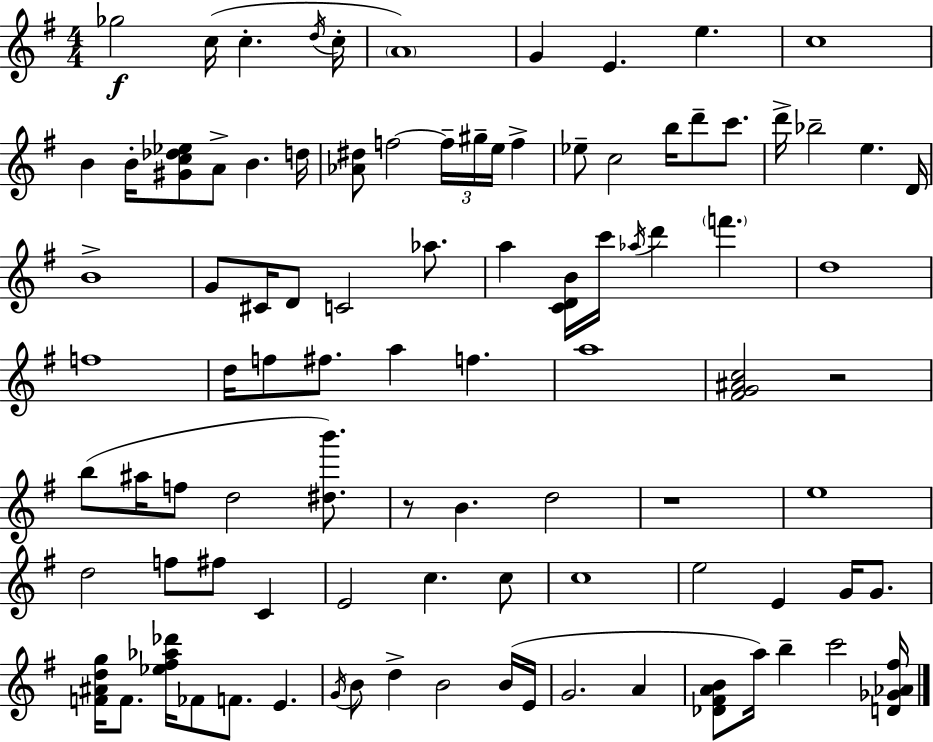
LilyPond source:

{
  \clef treble
  \numericTimeSignature
  \time 4/4
  \key e \minor
  ges''2\f c''16( c''4.-. \acciaccatura { d''16 } c''16-. | \parenthesize a'1) | g'4 e'4. e''4. | c''1 | \break b'4 b'16-. <gis' c'' des'' ees''>8 a'8-> b'4. d''16 | <aes' dis''>8 f''2~ \tuplet 3/2 { f''16-- gis''16-- e''16 } f''4-> | ees''8-- c''2 b''16 d'''8-- c'''8. | d'''16-> bes''2-- e''4. d'16 | \break b'1-> | g'8 cis'16 d'8 c'2 aes''8. | a''4 <c' d' b'>16 c'''16 \acciaccatura { aes''16 } d'''4 \parenthesize f'''4. | d''1 | \break f''1 | d''16 f''8 fis''8. a''4 f''4. | a''1 | <fis' g' ais' c''>2 r2 | \break b''8( ais''16 f''8 d''2 <dis'' b'''>8.) | r8 b'4. d''2 | r1 | e''1 | \break d''2 f''8 fis''8 c'4 | e'2 c''4. c''8 | c''1 | e''2 e'4 g'16 g'8. | \break <f' ais' d'' g''>16 f'8. <ees'' fis'' aes'' des'''>16 fes'8 f'8. e'4. | \acciaccatura { g'16 } b'8 d''4-> b'2 b'16( e'16 | g'2. a'4 | <des' fis' a' b'>8 a''16) b''4-- c'''2 <d' ges' aes' fis''>16 | \break \bar "|."
}